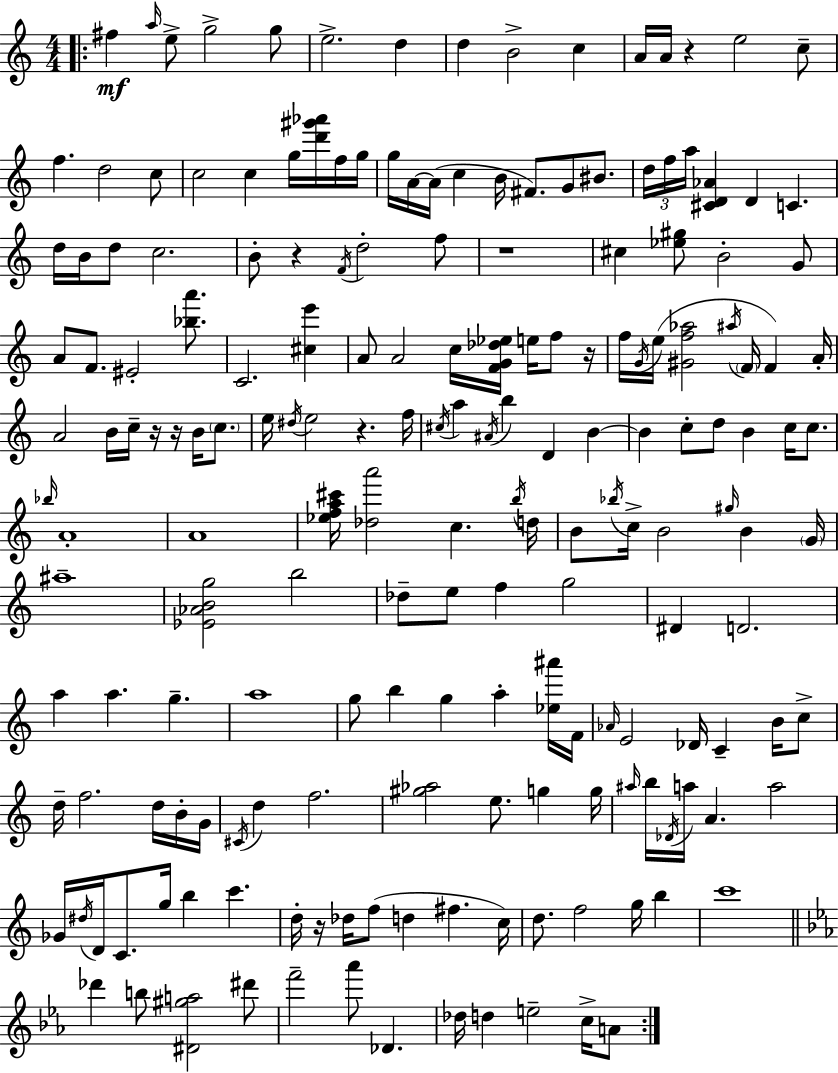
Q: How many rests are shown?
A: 8